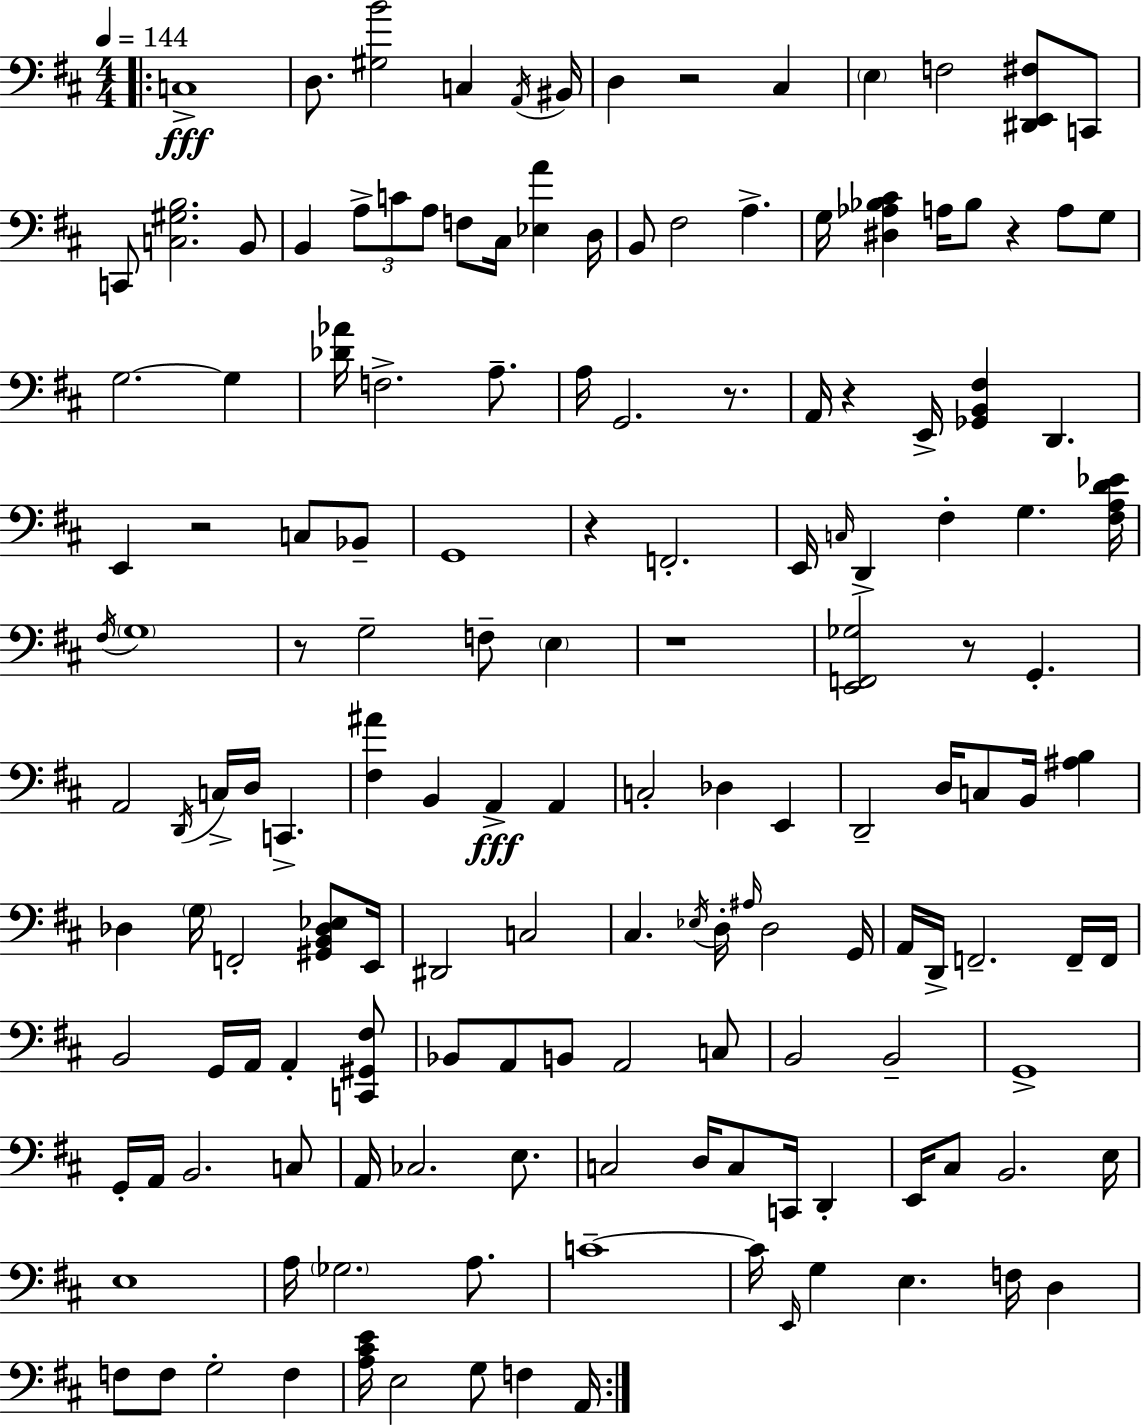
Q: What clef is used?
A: bass